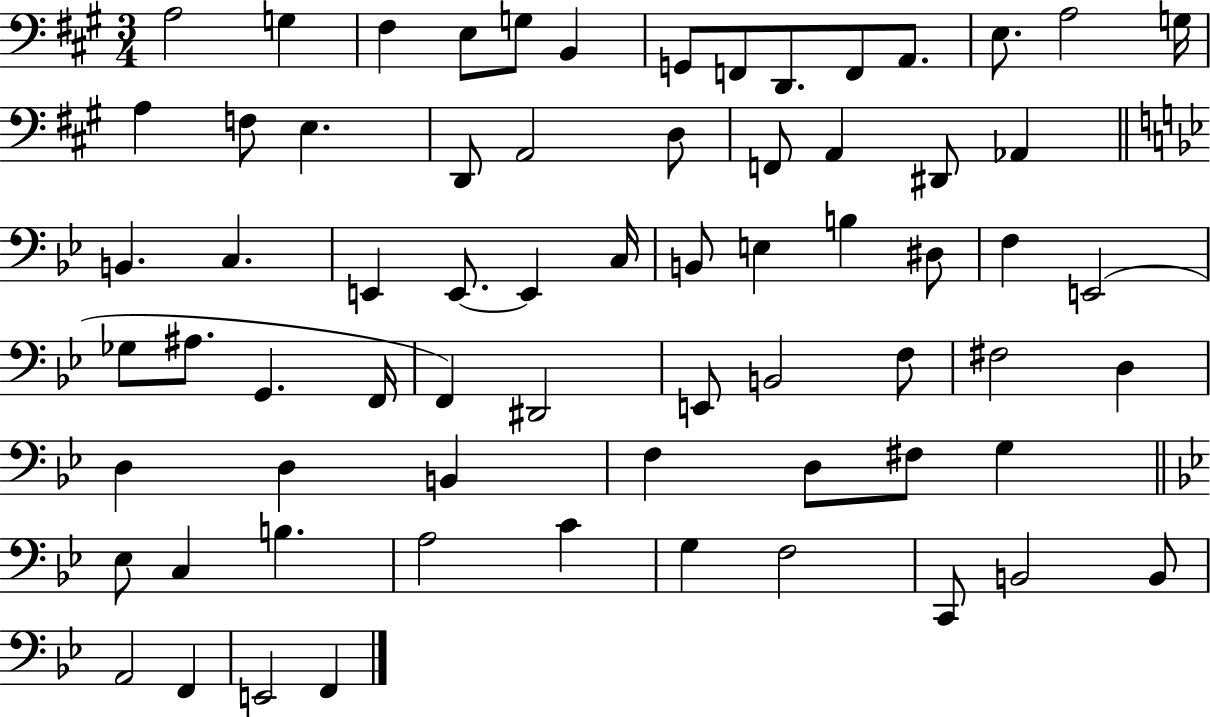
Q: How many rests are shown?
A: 0